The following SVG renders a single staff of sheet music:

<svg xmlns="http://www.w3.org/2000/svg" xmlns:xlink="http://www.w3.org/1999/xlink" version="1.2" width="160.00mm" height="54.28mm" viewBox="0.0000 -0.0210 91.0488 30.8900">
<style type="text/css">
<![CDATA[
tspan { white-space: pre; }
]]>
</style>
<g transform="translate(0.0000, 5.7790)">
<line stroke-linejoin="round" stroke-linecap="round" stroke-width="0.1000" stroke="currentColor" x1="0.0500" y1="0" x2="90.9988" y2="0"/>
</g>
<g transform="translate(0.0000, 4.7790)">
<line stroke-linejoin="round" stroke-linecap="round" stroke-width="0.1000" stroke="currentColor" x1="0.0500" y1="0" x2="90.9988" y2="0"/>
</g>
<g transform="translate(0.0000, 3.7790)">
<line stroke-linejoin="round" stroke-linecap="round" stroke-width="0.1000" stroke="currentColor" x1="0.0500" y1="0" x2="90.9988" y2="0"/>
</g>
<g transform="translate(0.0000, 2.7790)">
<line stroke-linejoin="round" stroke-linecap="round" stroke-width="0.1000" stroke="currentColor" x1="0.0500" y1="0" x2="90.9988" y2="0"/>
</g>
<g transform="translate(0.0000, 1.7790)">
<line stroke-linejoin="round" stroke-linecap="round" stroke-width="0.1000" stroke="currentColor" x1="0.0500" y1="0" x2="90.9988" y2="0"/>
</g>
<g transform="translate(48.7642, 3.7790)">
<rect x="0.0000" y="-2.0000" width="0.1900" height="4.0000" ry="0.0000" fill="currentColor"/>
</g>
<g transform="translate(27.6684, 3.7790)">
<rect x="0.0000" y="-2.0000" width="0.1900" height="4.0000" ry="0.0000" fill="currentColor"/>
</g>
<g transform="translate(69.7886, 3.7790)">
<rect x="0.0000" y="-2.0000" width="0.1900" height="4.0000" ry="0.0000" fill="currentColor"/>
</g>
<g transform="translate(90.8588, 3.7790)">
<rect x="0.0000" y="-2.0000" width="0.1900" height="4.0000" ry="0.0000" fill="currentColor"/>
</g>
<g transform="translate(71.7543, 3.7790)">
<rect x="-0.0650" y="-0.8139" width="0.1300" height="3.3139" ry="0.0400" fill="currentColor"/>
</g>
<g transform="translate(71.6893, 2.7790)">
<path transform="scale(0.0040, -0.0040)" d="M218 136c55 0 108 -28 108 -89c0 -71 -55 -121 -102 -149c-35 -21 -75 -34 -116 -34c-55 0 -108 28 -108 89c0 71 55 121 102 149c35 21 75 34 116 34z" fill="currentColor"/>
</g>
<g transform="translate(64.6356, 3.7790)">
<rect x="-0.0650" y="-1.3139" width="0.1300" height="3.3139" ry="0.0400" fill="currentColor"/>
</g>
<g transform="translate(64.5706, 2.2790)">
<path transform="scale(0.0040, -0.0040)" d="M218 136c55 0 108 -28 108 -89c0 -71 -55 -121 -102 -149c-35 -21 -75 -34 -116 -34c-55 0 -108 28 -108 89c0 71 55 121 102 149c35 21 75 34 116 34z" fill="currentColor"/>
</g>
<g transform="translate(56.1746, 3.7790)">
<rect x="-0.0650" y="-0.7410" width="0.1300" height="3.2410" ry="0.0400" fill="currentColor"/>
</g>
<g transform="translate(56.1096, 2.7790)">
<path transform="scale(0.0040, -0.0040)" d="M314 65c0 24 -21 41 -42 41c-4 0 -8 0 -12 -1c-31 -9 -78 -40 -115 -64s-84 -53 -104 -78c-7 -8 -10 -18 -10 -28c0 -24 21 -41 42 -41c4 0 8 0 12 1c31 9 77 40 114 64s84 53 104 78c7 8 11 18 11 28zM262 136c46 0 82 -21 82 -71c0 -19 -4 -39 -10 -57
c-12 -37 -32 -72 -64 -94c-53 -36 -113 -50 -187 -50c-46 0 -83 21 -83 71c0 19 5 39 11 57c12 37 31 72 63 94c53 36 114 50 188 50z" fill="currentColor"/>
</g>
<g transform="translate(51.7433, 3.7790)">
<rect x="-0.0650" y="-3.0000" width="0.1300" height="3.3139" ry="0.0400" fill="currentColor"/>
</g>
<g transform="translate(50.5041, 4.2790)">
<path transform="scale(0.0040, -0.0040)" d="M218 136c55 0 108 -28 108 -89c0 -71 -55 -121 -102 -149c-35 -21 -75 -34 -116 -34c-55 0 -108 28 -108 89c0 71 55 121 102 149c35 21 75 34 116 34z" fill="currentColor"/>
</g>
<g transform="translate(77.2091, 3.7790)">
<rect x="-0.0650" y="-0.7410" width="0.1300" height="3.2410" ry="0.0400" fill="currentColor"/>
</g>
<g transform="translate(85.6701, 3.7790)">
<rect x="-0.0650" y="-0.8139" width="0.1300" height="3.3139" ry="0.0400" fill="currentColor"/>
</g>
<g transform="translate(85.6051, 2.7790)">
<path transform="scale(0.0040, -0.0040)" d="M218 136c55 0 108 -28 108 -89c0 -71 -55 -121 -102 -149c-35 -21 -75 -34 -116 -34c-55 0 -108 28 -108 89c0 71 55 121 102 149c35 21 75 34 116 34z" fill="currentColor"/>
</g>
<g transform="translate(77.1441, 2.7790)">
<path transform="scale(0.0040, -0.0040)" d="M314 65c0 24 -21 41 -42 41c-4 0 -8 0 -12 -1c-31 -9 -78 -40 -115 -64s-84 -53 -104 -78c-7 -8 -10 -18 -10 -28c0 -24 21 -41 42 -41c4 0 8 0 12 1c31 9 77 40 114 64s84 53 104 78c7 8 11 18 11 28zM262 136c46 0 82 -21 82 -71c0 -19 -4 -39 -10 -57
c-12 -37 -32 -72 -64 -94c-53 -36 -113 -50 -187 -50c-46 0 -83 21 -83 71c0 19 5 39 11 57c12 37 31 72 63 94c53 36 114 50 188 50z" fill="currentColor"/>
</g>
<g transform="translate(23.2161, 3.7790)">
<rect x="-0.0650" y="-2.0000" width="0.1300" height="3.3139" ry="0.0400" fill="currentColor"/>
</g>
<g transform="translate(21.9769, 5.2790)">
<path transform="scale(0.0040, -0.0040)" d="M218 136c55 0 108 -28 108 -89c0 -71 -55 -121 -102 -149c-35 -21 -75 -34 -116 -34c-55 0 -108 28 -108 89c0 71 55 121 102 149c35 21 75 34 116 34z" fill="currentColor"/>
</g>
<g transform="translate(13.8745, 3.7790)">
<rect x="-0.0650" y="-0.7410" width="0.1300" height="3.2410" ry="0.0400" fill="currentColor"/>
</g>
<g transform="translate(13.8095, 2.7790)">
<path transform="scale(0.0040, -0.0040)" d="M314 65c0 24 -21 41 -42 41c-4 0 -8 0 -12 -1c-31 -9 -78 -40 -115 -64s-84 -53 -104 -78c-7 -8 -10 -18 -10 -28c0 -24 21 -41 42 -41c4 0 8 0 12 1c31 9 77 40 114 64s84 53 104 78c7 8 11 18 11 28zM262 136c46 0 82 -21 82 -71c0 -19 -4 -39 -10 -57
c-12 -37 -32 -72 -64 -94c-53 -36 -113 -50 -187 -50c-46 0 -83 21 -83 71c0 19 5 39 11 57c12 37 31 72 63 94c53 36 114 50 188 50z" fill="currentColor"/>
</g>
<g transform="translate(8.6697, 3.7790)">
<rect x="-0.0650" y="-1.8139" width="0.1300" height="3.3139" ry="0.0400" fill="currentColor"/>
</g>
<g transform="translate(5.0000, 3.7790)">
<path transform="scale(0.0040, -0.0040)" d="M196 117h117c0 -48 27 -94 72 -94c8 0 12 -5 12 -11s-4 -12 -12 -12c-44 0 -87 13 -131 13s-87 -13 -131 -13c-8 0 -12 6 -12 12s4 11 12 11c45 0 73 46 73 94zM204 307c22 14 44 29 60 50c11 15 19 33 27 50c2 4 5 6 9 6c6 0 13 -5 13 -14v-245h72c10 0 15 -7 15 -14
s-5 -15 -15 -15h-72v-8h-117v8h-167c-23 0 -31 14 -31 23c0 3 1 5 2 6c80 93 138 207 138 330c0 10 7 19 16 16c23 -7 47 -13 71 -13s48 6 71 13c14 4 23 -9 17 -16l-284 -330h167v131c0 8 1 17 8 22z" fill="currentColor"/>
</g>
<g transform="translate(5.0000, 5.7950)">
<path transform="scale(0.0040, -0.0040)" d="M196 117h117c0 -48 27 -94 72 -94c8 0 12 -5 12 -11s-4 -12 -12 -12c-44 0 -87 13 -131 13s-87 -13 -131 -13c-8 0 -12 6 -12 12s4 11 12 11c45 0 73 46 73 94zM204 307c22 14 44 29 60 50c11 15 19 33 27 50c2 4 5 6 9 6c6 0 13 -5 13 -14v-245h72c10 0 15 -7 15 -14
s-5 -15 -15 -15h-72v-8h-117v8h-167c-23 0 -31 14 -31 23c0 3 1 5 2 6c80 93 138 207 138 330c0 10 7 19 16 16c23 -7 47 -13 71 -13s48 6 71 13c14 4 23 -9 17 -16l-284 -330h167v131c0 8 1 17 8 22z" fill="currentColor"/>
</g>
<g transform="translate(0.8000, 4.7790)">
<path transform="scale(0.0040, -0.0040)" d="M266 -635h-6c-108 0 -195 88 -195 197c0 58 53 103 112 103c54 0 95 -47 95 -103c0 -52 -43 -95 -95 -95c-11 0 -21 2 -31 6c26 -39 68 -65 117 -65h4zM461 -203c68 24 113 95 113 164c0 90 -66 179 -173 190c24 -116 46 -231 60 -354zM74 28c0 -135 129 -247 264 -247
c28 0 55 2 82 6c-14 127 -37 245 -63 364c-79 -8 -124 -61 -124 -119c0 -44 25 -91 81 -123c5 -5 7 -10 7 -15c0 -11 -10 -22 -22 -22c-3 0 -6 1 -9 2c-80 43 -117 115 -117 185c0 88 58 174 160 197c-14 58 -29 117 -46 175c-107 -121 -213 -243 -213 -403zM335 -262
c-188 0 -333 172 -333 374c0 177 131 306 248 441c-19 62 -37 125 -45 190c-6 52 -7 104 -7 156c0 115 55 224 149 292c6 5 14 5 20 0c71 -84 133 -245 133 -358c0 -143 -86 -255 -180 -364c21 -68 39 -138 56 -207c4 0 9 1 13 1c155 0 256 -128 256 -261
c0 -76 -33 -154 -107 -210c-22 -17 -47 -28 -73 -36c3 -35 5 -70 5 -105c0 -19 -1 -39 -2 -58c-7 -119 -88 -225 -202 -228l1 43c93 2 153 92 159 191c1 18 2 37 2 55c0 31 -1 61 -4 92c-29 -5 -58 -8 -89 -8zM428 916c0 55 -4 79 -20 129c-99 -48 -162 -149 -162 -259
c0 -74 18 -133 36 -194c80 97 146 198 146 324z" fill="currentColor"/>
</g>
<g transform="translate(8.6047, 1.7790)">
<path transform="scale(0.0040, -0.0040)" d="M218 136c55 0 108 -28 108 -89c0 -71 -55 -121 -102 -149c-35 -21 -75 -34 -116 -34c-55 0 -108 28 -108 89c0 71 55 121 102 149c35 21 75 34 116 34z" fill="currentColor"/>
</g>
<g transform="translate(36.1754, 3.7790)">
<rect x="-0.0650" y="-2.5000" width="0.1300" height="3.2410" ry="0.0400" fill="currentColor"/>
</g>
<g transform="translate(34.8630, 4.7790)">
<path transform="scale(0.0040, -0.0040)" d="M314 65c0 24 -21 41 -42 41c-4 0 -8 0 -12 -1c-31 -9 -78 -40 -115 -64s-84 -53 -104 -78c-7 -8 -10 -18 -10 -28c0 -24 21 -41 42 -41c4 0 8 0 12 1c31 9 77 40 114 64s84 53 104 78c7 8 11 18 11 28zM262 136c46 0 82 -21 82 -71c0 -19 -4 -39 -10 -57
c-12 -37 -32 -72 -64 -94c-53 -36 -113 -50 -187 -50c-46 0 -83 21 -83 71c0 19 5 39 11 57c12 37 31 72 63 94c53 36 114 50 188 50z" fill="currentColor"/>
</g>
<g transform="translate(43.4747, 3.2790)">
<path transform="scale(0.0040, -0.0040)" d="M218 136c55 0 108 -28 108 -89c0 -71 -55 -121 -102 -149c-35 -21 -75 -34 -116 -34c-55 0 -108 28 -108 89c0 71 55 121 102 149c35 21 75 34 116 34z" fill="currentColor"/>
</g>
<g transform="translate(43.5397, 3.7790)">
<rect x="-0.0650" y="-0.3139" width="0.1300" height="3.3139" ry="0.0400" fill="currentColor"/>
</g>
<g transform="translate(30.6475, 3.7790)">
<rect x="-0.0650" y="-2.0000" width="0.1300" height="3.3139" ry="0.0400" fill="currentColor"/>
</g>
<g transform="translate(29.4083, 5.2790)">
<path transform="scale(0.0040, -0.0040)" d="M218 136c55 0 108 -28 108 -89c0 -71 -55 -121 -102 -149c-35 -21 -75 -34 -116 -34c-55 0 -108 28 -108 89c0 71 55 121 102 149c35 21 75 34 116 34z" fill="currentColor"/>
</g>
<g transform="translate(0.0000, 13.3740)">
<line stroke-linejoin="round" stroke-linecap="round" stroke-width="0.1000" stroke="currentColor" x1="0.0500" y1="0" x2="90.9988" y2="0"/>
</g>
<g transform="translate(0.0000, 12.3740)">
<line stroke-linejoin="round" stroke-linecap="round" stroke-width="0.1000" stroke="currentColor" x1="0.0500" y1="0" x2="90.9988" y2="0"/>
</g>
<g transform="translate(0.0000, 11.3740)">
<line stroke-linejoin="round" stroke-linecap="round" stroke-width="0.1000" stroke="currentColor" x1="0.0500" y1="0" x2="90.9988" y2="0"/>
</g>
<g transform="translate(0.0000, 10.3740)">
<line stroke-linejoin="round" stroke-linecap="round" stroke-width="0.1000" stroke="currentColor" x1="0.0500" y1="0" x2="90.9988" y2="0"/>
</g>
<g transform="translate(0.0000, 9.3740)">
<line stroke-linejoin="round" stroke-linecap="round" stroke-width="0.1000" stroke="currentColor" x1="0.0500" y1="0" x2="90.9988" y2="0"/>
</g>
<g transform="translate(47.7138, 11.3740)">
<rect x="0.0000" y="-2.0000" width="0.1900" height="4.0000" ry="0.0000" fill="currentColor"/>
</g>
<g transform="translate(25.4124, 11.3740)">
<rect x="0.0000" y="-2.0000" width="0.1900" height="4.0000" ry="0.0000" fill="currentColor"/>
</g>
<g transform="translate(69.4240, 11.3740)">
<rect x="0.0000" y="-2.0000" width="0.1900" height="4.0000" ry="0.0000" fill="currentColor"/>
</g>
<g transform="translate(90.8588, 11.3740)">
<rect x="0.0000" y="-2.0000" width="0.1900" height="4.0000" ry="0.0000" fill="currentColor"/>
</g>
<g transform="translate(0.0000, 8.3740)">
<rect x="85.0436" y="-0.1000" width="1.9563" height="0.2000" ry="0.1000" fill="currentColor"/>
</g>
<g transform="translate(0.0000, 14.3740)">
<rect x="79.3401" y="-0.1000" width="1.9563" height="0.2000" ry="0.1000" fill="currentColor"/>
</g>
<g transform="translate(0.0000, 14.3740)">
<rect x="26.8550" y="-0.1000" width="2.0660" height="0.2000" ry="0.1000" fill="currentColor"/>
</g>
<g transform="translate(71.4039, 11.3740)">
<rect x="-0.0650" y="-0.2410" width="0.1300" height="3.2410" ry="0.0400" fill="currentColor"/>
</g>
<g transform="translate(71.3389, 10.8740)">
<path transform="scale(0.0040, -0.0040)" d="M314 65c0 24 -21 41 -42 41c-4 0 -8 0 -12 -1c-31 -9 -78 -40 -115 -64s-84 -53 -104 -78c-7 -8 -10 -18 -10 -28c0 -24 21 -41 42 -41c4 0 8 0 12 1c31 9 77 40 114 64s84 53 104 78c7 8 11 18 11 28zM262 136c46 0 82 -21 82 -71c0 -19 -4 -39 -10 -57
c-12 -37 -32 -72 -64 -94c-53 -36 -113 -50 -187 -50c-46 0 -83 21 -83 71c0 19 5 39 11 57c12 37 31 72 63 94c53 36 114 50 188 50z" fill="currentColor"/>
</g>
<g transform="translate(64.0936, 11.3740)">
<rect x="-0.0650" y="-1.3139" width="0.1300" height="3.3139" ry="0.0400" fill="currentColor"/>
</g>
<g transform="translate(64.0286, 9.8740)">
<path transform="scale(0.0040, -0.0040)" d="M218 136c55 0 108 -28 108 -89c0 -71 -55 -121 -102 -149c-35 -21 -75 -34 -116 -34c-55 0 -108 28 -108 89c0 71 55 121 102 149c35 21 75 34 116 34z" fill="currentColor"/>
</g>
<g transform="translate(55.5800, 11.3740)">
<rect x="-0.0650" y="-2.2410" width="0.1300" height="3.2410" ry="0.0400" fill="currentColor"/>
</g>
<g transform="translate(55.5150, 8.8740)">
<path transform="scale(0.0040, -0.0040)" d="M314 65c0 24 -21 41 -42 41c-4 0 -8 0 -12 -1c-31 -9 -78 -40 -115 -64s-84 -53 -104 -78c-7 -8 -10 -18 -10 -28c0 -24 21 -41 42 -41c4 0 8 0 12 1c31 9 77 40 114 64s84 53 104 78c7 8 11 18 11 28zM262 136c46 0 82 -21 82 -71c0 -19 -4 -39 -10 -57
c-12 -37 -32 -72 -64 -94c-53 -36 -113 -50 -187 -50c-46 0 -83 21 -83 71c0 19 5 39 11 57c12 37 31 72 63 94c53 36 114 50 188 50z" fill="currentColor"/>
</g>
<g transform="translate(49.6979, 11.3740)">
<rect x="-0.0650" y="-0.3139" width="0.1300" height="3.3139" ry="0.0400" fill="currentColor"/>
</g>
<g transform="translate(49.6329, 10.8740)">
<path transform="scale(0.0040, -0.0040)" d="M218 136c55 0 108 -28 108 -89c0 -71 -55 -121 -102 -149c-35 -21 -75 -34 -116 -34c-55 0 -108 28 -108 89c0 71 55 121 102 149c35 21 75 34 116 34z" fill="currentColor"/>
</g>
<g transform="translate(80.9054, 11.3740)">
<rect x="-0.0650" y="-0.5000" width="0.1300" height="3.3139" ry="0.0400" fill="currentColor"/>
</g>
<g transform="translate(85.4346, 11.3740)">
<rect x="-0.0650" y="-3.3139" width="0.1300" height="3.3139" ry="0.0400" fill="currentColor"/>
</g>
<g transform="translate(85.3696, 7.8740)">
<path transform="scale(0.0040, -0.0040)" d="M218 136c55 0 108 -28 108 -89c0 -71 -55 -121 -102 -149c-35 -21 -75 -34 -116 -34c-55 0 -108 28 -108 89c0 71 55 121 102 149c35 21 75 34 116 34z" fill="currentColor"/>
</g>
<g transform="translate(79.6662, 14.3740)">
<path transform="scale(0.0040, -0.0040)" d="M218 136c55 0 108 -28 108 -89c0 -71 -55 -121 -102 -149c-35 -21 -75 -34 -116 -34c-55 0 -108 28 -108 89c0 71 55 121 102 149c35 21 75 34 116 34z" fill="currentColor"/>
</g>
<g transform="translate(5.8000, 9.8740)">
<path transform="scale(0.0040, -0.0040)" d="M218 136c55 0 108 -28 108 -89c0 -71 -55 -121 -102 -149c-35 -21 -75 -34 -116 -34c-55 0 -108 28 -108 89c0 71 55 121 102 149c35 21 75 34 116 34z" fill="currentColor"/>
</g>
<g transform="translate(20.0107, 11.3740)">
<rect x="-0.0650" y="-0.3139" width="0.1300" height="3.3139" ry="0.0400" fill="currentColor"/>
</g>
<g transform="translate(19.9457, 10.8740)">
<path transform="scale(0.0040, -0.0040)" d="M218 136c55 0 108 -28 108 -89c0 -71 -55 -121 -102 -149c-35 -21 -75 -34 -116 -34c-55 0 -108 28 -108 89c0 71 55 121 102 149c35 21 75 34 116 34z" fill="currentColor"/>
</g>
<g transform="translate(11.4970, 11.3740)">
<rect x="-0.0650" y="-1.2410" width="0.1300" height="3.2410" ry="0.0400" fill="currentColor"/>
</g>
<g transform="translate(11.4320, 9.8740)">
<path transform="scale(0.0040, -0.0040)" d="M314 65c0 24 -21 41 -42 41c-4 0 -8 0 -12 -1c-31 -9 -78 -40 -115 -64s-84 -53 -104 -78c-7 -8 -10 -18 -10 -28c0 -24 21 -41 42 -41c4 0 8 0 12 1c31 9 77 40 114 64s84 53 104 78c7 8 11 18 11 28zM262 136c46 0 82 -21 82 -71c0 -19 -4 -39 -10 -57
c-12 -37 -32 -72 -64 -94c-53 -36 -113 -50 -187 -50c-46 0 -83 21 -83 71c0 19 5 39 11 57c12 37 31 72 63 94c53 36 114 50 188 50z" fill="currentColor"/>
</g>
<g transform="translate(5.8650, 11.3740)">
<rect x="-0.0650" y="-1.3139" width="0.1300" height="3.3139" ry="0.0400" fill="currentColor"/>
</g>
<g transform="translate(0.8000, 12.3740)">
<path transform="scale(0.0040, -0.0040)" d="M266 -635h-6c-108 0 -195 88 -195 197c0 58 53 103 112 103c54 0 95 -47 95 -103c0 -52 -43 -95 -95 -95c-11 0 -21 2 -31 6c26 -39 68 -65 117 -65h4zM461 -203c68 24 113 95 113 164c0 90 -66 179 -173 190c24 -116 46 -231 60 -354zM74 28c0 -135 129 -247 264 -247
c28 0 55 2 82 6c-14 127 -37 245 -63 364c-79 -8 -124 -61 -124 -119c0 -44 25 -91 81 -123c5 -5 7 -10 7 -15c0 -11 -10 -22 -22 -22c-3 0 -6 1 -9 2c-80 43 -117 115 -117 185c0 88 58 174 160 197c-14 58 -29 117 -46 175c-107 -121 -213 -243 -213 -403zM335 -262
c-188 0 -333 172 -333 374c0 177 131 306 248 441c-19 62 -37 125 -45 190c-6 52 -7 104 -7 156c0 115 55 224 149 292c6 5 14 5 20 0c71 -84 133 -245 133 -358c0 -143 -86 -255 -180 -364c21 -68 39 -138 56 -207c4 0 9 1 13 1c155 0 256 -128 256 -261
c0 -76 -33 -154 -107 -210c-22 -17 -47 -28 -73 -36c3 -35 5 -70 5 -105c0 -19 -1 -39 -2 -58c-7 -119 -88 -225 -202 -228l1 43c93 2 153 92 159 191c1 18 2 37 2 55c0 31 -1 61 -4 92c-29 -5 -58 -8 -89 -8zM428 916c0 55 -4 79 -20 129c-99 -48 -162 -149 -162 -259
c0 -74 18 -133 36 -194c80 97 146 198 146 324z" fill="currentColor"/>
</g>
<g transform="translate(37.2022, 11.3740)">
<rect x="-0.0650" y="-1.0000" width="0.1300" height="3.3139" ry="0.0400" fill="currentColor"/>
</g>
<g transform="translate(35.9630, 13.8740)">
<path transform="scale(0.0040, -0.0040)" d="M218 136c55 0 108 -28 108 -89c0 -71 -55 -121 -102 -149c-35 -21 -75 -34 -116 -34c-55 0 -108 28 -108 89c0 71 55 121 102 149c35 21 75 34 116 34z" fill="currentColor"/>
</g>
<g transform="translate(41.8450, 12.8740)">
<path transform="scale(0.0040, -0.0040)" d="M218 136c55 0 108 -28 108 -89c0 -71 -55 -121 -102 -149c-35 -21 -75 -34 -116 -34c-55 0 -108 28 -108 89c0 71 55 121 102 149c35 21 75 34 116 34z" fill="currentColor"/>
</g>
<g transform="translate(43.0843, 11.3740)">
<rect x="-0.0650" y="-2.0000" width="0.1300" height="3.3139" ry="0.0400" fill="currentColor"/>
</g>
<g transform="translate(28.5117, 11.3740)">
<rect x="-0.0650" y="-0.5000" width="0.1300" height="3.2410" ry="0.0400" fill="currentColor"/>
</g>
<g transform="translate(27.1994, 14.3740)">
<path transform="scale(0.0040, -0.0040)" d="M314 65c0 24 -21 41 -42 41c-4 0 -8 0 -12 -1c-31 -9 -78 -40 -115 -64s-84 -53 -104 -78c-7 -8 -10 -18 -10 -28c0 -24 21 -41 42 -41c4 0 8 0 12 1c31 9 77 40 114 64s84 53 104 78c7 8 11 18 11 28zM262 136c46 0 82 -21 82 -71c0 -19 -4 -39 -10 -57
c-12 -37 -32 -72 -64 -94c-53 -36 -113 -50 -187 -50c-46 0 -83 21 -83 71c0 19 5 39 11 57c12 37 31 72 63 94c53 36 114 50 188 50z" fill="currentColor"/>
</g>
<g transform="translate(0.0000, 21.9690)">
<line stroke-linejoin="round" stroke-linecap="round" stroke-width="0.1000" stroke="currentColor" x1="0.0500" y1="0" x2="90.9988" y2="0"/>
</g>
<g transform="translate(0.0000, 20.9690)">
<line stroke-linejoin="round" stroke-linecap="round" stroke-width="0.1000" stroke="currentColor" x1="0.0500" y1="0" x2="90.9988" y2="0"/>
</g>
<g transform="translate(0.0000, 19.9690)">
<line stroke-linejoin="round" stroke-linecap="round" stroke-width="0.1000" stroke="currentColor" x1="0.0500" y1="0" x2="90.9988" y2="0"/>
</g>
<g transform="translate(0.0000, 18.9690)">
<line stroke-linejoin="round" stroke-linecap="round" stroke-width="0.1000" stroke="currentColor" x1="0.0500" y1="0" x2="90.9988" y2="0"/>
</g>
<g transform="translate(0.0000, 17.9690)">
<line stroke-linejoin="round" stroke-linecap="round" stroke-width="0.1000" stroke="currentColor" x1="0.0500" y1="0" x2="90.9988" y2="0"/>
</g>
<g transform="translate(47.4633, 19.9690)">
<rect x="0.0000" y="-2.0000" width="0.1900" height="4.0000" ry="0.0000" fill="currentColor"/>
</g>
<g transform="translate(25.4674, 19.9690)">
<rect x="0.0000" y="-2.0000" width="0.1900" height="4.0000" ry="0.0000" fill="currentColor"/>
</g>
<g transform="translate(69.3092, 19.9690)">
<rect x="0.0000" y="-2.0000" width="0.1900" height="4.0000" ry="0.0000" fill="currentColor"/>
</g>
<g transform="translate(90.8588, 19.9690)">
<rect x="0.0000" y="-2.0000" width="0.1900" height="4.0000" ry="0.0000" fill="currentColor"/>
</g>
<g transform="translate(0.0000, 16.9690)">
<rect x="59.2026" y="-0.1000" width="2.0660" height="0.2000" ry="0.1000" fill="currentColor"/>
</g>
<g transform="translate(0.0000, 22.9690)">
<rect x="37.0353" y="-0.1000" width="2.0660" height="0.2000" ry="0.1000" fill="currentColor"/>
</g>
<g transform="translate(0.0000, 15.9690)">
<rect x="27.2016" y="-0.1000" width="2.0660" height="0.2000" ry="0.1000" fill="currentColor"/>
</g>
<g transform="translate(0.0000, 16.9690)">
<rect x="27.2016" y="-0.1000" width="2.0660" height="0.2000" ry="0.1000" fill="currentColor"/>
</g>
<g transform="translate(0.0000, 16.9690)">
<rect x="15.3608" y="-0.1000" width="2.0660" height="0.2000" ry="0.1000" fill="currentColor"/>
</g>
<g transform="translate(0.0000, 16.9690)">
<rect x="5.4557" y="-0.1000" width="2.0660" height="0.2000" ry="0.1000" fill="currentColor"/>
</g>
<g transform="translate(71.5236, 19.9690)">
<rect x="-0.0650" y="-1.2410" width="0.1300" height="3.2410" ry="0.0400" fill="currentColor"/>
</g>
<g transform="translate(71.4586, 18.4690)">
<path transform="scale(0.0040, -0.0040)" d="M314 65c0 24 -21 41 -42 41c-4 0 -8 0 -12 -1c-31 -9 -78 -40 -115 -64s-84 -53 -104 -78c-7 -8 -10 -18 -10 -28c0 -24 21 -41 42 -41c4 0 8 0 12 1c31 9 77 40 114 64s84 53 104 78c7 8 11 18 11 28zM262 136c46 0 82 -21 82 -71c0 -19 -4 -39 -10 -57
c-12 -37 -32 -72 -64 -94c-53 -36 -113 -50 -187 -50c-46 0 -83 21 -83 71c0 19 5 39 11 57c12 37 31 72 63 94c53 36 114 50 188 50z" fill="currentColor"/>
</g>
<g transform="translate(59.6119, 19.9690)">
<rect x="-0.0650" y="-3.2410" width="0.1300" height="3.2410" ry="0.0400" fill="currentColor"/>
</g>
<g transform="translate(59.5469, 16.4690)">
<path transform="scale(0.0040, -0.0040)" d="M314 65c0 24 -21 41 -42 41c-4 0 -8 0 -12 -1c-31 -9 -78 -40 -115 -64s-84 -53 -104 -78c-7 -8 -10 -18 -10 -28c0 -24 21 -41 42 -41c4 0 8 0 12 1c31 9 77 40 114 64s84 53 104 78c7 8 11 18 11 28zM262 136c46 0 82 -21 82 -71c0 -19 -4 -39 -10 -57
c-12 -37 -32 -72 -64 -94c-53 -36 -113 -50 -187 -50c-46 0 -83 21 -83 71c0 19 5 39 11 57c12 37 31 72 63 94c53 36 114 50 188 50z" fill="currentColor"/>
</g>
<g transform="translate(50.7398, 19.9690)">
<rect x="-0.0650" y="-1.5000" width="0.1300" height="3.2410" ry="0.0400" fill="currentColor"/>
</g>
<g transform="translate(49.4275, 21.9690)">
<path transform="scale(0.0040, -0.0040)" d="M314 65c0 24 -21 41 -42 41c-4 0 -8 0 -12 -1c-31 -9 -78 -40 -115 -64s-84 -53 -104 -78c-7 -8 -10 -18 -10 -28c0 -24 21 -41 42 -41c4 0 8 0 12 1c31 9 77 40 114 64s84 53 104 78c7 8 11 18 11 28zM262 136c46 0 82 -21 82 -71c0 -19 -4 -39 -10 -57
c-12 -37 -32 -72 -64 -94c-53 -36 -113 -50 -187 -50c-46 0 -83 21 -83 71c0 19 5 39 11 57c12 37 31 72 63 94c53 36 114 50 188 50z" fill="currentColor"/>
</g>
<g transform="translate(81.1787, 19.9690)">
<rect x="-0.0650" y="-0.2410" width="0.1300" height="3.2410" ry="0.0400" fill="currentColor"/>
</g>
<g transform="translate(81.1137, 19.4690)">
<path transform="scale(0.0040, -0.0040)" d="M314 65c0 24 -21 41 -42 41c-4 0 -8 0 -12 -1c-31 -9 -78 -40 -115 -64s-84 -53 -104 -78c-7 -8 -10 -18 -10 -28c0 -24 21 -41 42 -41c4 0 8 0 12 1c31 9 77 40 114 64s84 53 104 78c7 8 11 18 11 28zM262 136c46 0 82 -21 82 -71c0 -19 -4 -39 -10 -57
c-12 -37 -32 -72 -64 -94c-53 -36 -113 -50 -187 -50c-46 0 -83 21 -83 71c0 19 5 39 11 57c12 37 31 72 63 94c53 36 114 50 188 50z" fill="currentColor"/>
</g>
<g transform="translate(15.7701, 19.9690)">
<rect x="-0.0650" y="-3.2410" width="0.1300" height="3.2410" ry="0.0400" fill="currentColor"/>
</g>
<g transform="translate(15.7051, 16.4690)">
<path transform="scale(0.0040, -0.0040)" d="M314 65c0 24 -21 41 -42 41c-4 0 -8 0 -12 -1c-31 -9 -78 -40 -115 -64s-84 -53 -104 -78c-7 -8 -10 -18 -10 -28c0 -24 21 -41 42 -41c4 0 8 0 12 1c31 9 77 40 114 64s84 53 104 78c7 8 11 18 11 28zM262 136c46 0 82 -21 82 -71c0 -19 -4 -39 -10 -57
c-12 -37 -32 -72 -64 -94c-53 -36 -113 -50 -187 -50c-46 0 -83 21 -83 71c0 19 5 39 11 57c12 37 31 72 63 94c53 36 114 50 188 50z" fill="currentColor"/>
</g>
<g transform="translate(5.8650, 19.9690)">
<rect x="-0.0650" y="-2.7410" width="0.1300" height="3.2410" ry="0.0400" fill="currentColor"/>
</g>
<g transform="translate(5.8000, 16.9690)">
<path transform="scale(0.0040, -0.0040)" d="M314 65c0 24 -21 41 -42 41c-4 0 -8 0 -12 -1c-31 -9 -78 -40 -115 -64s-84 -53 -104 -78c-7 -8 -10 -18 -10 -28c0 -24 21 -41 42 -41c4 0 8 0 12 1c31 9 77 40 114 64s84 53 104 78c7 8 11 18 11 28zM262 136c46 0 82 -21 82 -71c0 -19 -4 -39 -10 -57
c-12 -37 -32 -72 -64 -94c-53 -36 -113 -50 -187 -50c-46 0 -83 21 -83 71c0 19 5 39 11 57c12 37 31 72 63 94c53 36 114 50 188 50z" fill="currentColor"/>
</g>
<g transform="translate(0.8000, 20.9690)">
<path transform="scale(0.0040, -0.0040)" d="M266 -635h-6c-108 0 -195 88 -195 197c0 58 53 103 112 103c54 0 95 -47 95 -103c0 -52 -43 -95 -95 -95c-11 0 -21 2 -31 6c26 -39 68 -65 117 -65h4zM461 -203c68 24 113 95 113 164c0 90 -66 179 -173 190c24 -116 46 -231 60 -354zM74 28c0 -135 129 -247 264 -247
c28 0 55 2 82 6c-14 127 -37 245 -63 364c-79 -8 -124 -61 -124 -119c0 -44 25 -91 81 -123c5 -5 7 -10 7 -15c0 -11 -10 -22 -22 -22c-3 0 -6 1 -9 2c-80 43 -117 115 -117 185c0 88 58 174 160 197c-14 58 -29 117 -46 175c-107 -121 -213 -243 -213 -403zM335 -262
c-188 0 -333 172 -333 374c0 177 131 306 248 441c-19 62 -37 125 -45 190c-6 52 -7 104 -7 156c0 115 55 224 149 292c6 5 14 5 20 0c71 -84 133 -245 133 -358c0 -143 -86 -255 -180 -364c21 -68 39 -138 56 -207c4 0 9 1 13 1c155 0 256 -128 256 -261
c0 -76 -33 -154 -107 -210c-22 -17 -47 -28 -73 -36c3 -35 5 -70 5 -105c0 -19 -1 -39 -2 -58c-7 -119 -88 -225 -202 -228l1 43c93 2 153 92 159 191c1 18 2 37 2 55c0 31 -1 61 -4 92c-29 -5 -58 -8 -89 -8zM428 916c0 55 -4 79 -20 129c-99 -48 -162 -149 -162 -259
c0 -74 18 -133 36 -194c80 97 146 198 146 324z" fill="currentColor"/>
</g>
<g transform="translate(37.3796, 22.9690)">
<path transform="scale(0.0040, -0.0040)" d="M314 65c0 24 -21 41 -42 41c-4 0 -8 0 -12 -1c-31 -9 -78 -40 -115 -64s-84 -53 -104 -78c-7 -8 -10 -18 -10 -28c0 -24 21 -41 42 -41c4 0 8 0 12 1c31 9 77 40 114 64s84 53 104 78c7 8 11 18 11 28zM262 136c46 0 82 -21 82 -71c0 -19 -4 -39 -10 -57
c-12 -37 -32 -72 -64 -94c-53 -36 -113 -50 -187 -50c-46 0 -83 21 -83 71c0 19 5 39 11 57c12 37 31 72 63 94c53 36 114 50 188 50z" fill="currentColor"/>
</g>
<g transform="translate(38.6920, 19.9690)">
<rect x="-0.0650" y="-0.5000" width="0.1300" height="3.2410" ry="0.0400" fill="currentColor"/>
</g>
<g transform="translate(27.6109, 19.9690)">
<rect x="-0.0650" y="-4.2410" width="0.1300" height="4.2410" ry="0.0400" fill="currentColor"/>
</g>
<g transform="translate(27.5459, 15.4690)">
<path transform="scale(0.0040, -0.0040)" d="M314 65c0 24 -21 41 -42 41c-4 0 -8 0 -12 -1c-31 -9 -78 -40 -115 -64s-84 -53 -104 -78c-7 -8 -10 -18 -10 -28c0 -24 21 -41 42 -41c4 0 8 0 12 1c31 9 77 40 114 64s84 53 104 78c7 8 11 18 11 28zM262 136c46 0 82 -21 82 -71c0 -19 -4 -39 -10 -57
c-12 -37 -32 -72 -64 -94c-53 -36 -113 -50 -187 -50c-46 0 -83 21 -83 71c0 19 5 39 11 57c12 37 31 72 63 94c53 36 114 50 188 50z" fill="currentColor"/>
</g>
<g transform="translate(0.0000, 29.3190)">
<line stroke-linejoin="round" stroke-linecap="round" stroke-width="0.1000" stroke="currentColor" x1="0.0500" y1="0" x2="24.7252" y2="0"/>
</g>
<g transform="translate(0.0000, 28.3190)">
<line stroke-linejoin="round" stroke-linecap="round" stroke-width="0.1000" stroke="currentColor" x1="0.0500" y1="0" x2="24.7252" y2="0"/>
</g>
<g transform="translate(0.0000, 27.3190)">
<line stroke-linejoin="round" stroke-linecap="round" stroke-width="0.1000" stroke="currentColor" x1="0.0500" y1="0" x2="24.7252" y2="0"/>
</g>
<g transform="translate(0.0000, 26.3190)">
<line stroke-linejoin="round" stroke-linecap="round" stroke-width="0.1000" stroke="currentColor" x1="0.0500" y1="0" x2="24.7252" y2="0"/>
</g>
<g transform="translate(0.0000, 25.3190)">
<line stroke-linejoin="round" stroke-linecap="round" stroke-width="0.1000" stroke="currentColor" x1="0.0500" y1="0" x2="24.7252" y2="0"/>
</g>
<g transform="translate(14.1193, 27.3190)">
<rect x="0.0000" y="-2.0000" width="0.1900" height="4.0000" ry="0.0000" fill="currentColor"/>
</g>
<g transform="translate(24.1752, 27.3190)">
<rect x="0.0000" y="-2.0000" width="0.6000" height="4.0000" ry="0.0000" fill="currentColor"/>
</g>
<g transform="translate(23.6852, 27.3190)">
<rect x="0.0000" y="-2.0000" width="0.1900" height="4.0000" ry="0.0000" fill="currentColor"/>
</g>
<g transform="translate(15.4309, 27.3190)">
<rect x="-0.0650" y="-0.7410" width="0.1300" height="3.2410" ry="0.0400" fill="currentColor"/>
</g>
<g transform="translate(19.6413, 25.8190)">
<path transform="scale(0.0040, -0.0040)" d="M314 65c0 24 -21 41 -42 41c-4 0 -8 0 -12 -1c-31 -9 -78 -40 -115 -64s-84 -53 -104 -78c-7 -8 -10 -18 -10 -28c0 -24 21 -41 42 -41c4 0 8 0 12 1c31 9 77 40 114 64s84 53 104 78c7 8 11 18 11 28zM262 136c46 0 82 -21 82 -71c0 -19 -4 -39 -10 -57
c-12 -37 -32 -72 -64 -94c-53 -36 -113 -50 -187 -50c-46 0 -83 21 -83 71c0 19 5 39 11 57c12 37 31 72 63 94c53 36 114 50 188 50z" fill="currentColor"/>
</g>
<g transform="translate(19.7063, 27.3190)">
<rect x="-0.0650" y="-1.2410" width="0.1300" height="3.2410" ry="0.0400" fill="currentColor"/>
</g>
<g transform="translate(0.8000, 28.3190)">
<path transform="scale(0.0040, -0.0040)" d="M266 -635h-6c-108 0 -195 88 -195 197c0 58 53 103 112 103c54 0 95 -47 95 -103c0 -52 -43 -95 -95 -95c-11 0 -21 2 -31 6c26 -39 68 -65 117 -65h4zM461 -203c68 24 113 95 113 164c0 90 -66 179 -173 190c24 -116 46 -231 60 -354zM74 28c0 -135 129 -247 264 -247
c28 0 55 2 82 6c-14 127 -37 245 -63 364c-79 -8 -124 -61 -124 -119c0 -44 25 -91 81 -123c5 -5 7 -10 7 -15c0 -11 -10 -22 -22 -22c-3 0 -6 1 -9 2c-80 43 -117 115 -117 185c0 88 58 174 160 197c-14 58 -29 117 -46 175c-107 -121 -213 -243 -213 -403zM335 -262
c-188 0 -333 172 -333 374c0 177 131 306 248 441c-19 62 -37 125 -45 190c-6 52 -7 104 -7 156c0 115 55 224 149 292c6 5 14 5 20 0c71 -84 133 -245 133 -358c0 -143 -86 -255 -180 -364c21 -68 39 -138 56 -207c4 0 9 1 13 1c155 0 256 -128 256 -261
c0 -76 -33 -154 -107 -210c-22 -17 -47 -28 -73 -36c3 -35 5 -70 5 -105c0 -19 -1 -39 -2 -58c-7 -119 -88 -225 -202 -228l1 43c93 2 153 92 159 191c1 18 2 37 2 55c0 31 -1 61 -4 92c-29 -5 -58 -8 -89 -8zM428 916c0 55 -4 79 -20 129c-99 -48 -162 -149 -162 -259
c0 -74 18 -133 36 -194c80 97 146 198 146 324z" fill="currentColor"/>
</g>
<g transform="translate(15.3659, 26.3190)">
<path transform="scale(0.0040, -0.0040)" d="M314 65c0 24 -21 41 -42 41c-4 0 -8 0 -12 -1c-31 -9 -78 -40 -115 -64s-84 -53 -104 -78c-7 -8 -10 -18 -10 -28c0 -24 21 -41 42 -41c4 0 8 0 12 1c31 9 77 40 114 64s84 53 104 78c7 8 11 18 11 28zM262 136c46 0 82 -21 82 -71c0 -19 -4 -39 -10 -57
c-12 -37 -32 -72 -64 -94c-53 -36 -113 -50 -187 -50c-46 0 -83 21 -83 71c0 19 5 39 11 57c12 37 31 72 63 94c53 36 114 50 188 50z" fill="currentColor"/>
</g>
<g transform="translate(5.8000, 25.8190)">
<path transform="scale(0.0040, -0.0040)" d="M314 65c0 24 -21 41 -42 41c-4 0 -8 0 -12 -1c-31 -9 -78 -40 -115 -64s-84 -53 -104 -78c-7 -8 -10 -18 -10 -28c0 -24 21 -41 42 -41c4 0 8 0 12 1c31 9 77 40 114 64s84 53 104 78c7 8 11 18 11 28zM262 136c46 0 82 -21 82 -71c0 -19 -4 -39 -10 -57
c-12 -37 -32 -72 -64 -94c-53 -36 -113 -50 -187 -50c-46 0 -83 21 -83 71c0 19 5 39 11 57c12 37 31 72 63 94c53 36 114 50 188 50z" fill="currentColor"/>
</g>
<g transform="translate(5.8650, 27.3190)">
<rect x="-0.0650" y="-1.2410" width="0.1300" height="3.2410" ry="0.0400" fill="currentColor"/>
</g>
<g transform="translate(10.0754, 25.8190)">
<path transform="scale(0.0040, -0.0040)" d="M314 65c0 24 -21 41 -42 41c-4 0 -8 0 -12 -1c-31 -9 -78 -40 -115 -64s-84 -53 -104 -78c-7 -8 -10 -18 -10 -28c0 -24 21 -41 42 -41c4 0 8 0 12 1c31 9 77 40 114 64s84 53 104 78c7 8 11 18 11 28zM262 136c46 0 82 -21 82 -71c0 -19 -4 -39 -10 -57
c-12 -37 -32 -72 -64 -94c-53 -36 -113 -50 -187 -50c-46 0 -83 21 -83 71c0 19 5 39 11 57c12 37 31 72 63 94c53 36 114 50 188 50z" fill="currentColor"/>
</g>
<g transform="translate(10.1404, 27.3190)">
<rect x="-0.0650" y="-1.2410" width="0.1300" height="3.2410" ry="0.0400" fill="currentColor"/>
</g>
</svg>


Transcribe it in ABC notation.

X:1
T:
M:4/4
L:1/8
K:C
f2 d4 F2 | F2 G4 c2 | A2 d4 e2 | d2 d4 d2 |
e2 e4 c2 | C4 D2 F2 | c2 g4 e2 | c4 C2 b2 |
a4 b4 | d'4 C4 | E4 b4 | e4 c4 |
e4 e4 | d4 e4 |]